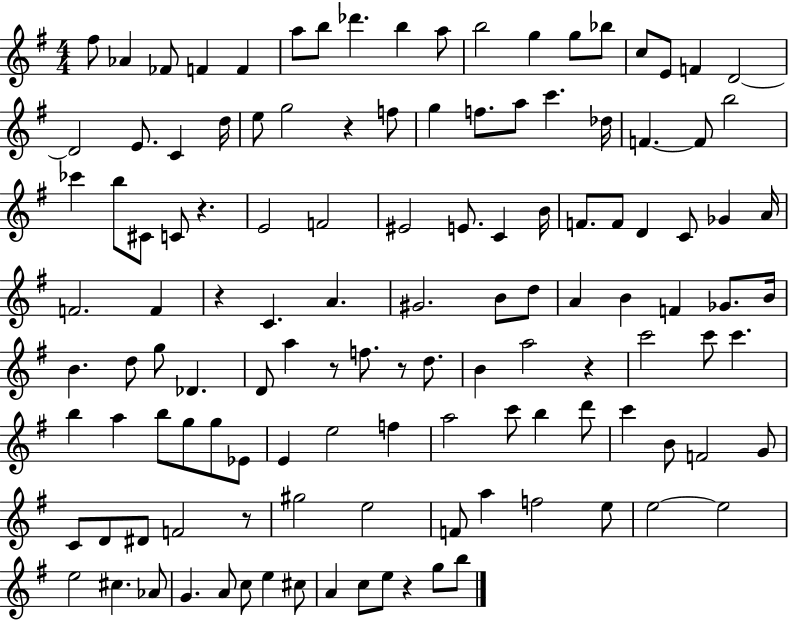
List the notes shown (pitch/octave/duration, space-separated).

F#5/e Ab4/q Fb4/e F4/q F4/q A5/e B5/e Db6/q. B5/q A5/e B5/h G5/q G5/e Bb5/e C5/e E4/e F4/q D4/h D4/h E4/e. C4/q D5/s E5/e G5/h R/q F5/e G5/q F5/e. A5/e C6/q. Db5/s F4/q. F4/e B5/h Cb6/q B5/e C#4/e C4/e R/q. E4/h F4/h E#4/h E4/e. C4/q B4/s F4/e. F4/e D4/q C4/e Gb4/q A4/s F4/h. F4/q R/q C4/q. A4/q. G#4/h. B4/e D5/e A4/q B4/q F4/q Gb4/e. B4/s B4/q. D5/e G5/e Db4/q. D4/e A5/q R/e F5/e. R/e D5/e. B4/q A5/h R/q C6/h C6/e C6/q. B5/q A5/q B5/e G5/e G5/e Eb4/e E4/q E5/h F5/q A5/h C6/e B5/q D6/e C6/q B4/e F4/h G4/e C4/e D4/e D#4/e F4/h R/e G#5/h E5/h F4/e A5/q F5/h E5/e E5/h E5/h E5/h C#5/q. Ab4/e G4/q. A4/e C5/e E5/q C#5/e A4/q C5/e E5/e R/q G5/e B5/e